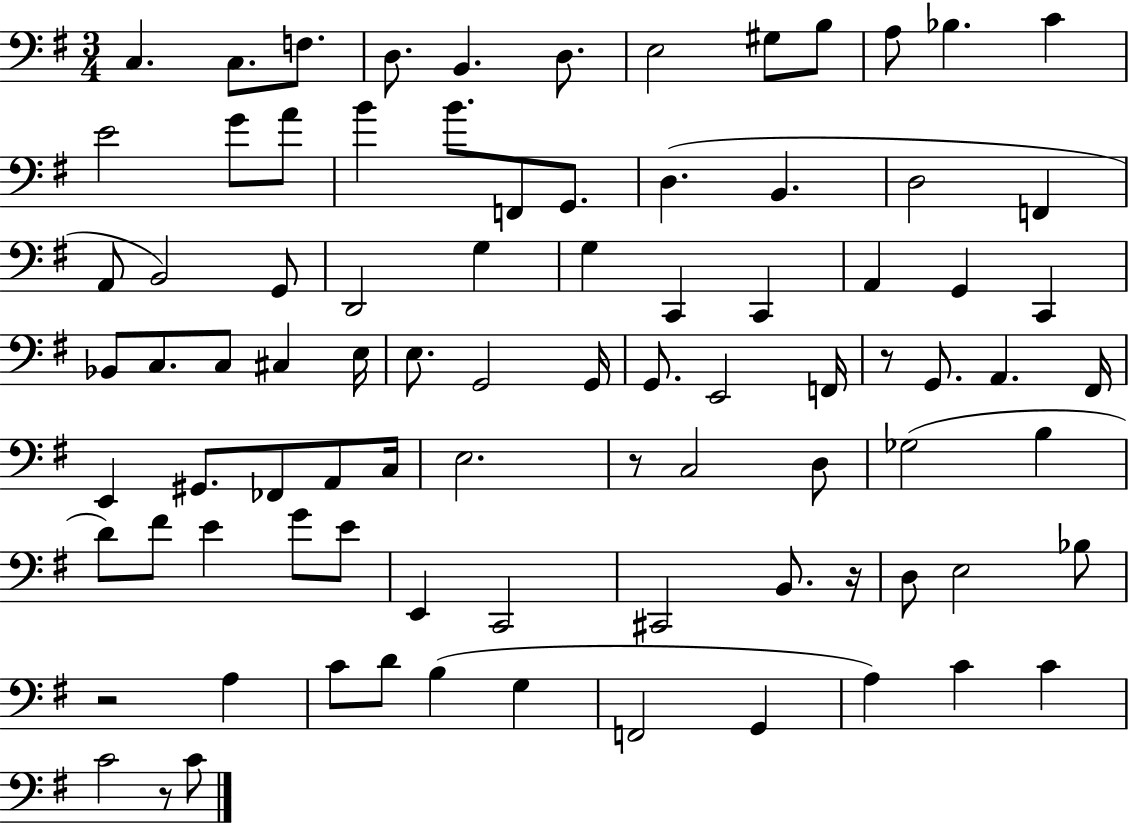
{
  \clef bass
  \numericTimeSignature
  \time 3/4
  \key g \major
  c4. c8. f8. | d8. b,4. d8. | e2 gis8 b8 | a8 bes4. c'4 | \break e'2 g'8 a'8 | b'4 b'8. f,8 g,8. | d4.( b,4. | d2 f,4 | \break a,8 b,2) g,8 | d,2 g4 | g4 c,4 c,4 | a,4 g,4 c,4 | \break bes,8 c8. c8 cis4 e16 | e8. g,2 g,16 | g,8. e,2 f,16 | r8 g,8. a,4. fis,16 | \break e,4 gis,8. fes,8 a,8 c16 | e2. | r8 c2 d8 | ges2( b4 | \break d'8) fis'8 e'4 g'8 e'8 | e,4 c,2 | cis,2 b,8. r16 | d8 e2 bes8 | \break r2 a4 | c'8 d'8 b4( g4 | f,2 g,4 | a4) c'4 c'4 | \break c'2 r8 c'8 | \bar "|."
}